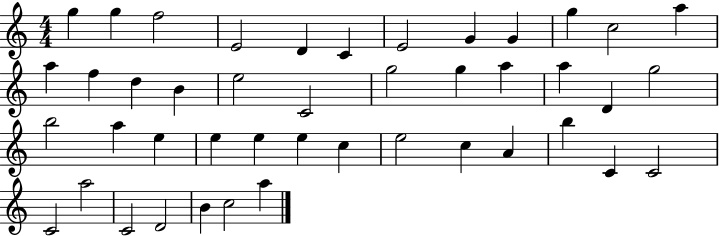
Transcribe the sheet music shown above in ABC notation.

X:1
T:
M:4/4
L:1/8
K:C
g2 g2 f4 | E4 D2 C2 | E4 G2 G2 | g2 c4 a2 |
a2 f2 d2 B2 | e4 C4 | g4 g2 a2 | a2 D2 g4 |
b4 a2 e2 | e2 e2 e2 c2 | e4 c2 A2 | b2 C2 C4 |
C4 a4 | C4 D4 | B2 c4 a2 |]